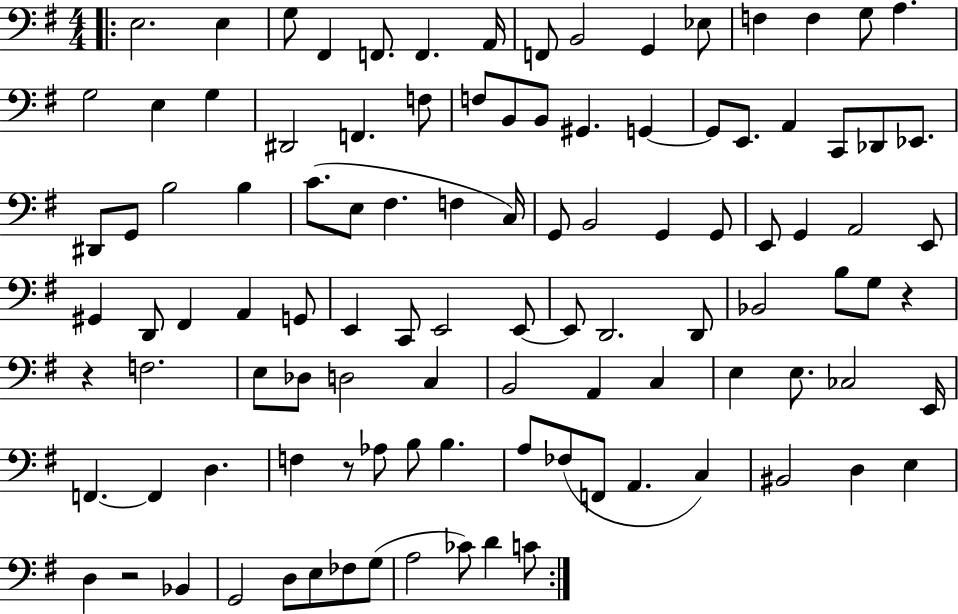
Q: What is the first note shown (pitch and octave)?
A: E3